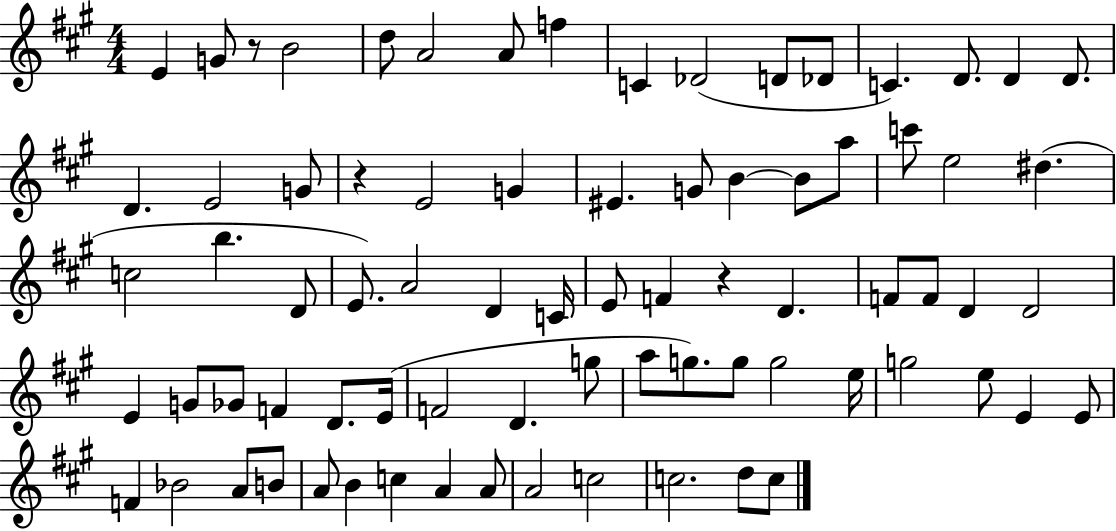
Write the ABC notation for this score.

X:1
T:
M:4/4
L:1/8
K:A
E2 =G z B4 | d A4 A =f2 | =C2 (_D4 =D _D | =C3) D3/2 D2 D3/2 |
D3 E4 =G | z2 E4 =G2 | ^E3 =G B2- B a | =c' e4 (^d3 |
=c4 b3 D | E3/2) A4 D2 =C/2 | E =F2 z2 D3 | =F =F D2 D4 |
E2 =G _G =F2 D3/2 (E/2 | =F4 D3 =g | a =g3/2) =g =g4 e/2 | =g4 e E2 E |
=F2 _B4 A =B | A B2 =c2 A2 A | A4 =c4 | =c6 d =c |]